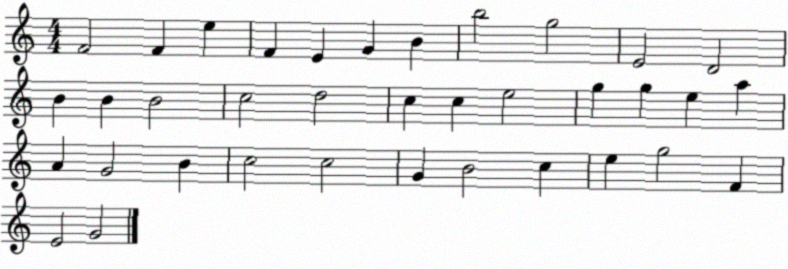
X:1
T:
M:4/4
L:1/8
K:C
F4 F2 e2 | F2 E2 G2 B2 | b4 g4 | E4 D4 |
B2 B2 B4 | c4 d4 | c2 c2 e4 | g2 g2 e2 a2 |
A2 G4 B2 | c4 c4 | G2 B4 c2 | e2 g4 F2 |
E4 G4 |]